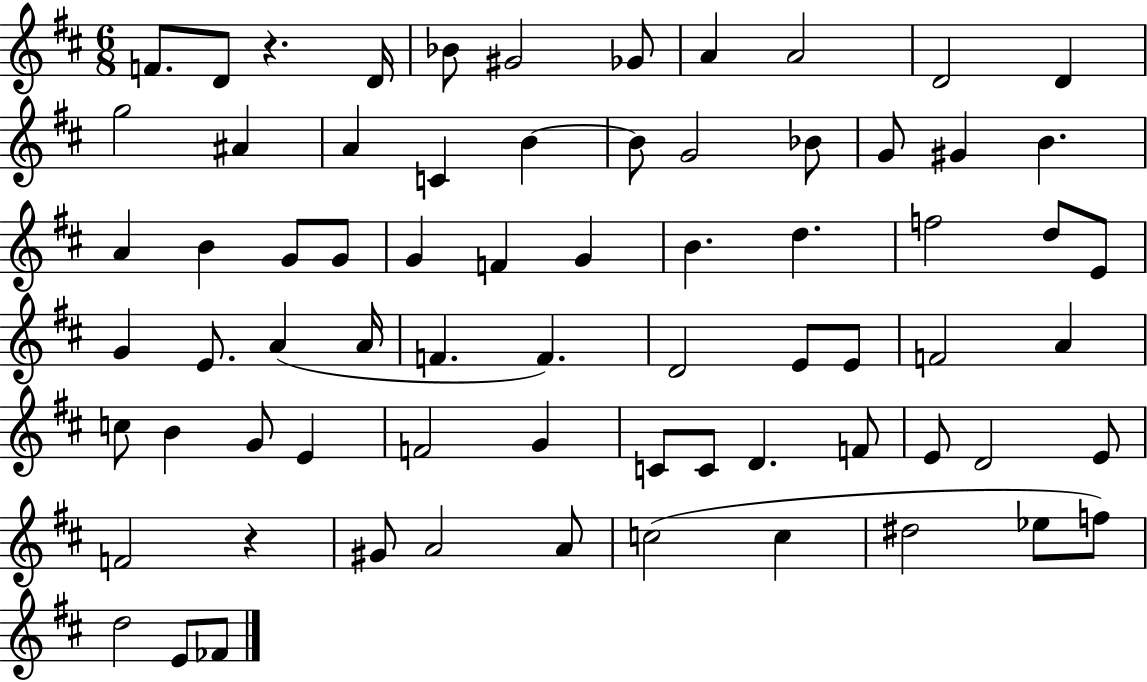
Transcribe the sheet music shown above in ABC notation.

X:1
T:
M:6/8
L:1/8
K:D
=F3/2 D z3 D/2 | _B ^G4 _G | A2 A4 | D4 D2 |
g4 ^A2 | A2 =C2 B2- | B G4 _B | G ^G2 B3 |
A2 B2 G G | G2 =F2 G2 | B3 d3 | =f4 d E |
G2 E3/2 (A2 A/2 | =F3 =F3) | D4 E E | =F4 A2 |
=c B2 G E2 | =F4 G2 | =C =C D3 =F | E D4 E |
=F4 z2 | ^G A4 A | (=c4 =c2 | ^d4 _e =f) |
d4 E _F |]